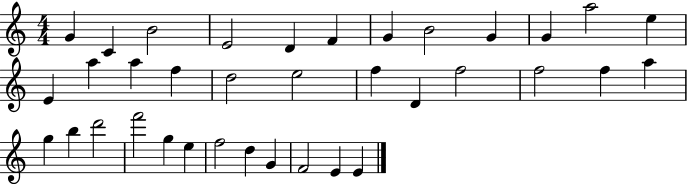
G4/q C4/q B4/h E4/h D4/q F4/q G4/q B4/h G4/q G4/q A5/h E5/q E4/q A5/q A5/q F5/q D5/h E5/h F5/q D4/q F5/h F5/h F5/q A5/q G5/q B5/q D6/h F6/h G5/q E5/q F5/h D5/q G4/q F4/h E4/q E4/q